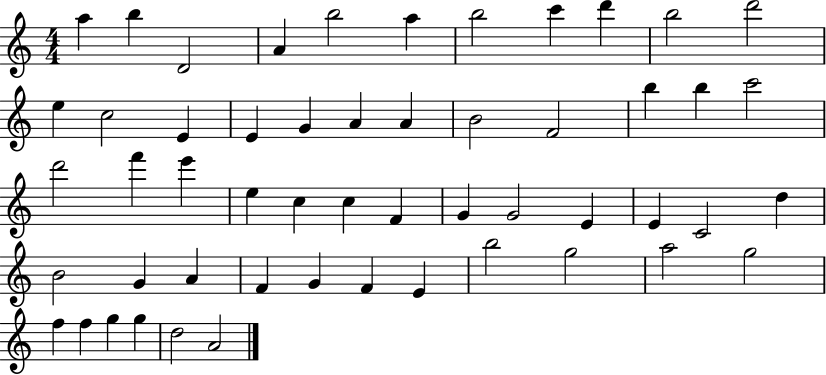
{
  \clef treble
  \numericTimeSignature
  \time 4/4
  \key c \major
  a''4 b''4 d'2 | a'4 b''2 a''4 | b''2 c'''4 d'''4 | b''2 d'''2 | \break e''4 c''2 e'4 | e'4 g'4 a'4 a'4 | b'2 f'2 | b''4 b''4 c'''2 | \break d'''2 f'''4 e'''4 | e''4 c''4 c''4 f'4 | g'4 g'2 e'4 | e'4 c'2 d''4 | \break b'2 g'4 a'4 | f'4 g'4 f'4 e'4 | b''2 g''2 | a''2 g''2 | \break f''4 f''4 g''4 g''4 | d''2 a'2 | \bar "|."
}